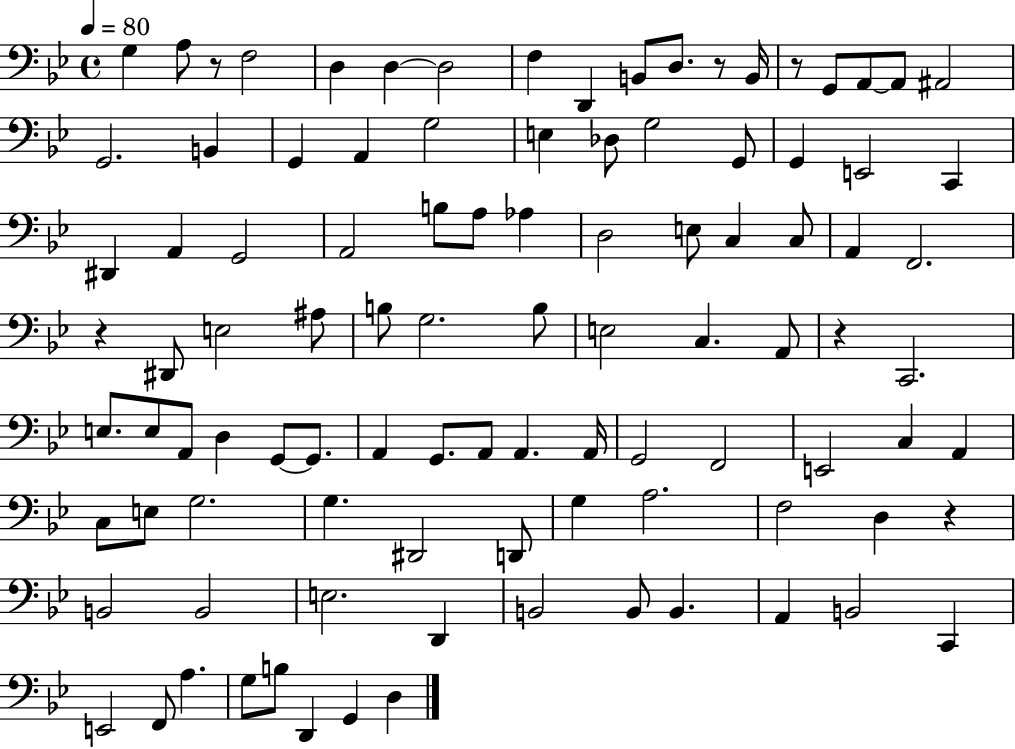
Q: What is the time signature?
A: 4/4